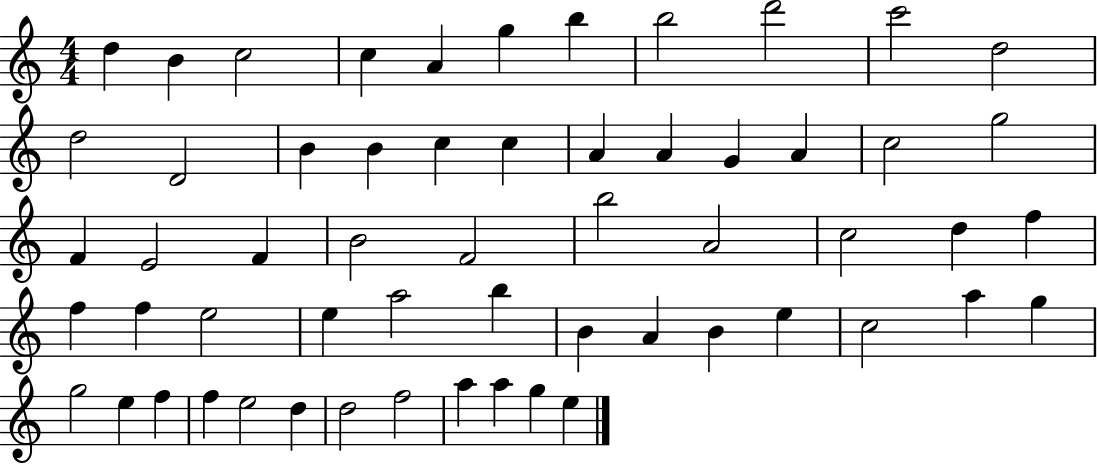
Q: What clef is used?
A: treble